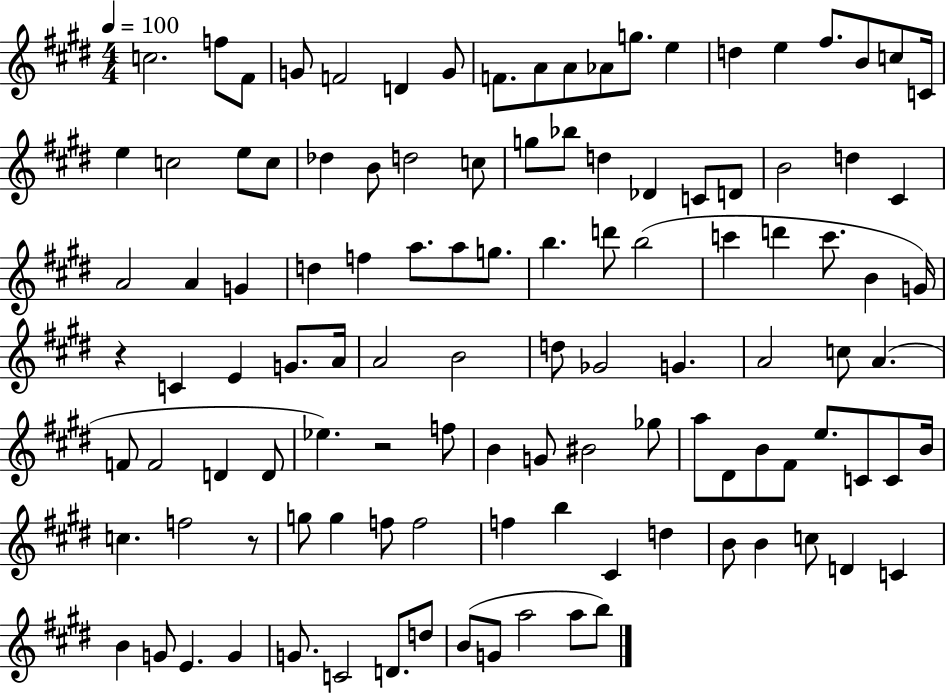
{
  \clef treble
  \numericTimeSignature
  \time 4/4
  \key e \major
  \tempo 4 = 100
  c''2. f''8 fis'8 | g'8 f'2 d'4 g'8 | f'8. a'8 a'8 aes'8 g''8. e''4 | d''4 e''4 fis''8. b'8 c''8 c'16 | \break e''4 c''2 e''8 c''8 | des''4 b'8 d''2 c''8 | g''8 bes''8 d''4 des'4 c'8 d'8 | b'2 d''4 cis'4 | \break a'2 a'4 g'4 | d''4 f''4 a''8. a''8 g''8. | b''4. d'''8 b''2( | c'''4 d'''4 c'''8. b'4 g'16) | \break r4 c'4 e'4 g'8. a'16 | a'2 b'2 | d''8 ges'2 g'4. | a'2 c''8 a'4.( | \break f'8 f'2 d'4 d'8 | ees''4.) r2 f''8 | b'4 g'8 bis'2 ges''8 | a''8 dis'8 b'8 fis'8 e''8. c'8 c'8 b'16 | \break c''4. f''2 r8 | g''8 g''4 f''8 f''2 | f''4 b''4 cis'4 d''4 | b'8 b'4 c''8 d'4 c'4 | \break b'4 g'8 e'4. g'4 | g'8. c'2 d'8. d''8 | b'8( g'8 a''2 a''8 b''8) | \bar "|."
}